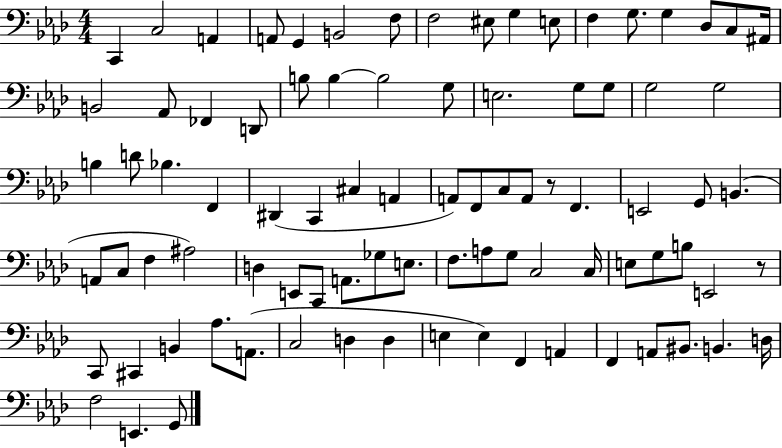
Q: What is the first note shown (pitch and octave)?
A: C2